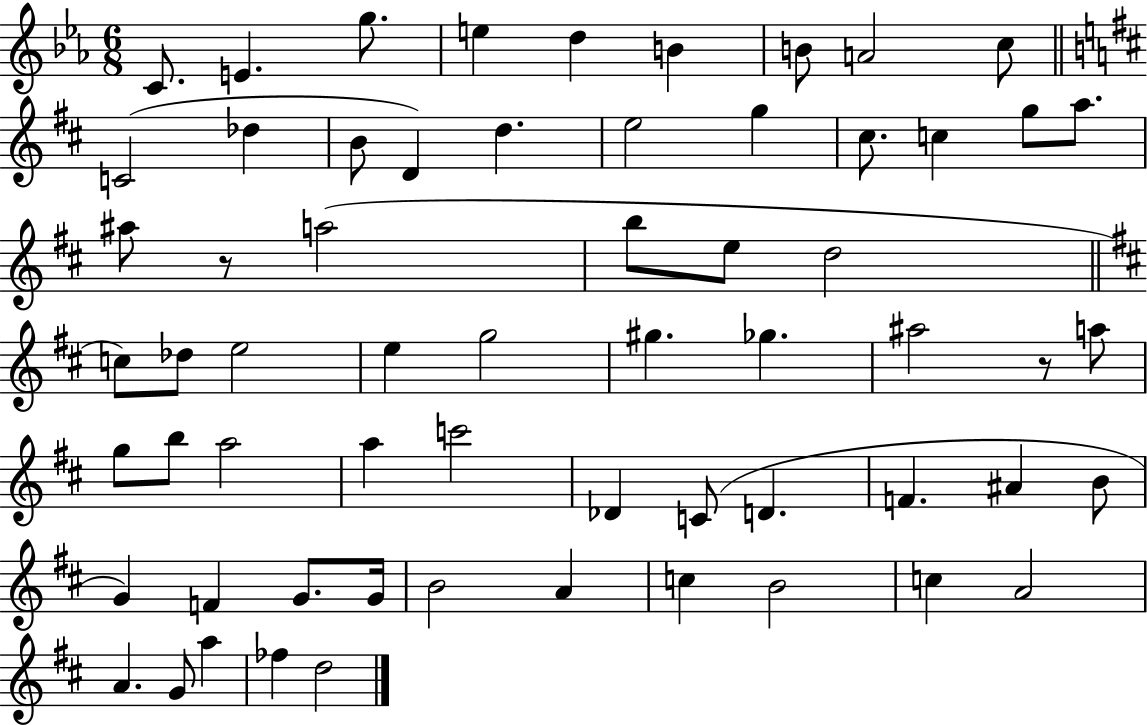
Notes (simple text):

C4/e. E4/q. G5/e. E5/q D5/q B4/q B4/e A4/h C5/e C4/h Db5/q B4/e D4/q D5/q. E5/h G5/q C#5/e. C5/q G5/e A5/e. A#5/e R/e A5/h B5/e E5/e D5/h C5/e Db5/e E5/h E5/q G5/h G#5/q. Gb5/q. A#5/h R/e A5/e G5/e B5/e A5/h A5/q C6/h Db4/q C4/e D4/q. F4/q. A#4/q B4/e G4/q F4/q G4/e. G4/s B4/h A4/q C5/q B4/h C5/q A4/h A4/q. G4/e A5/q Fb5/q D5/h